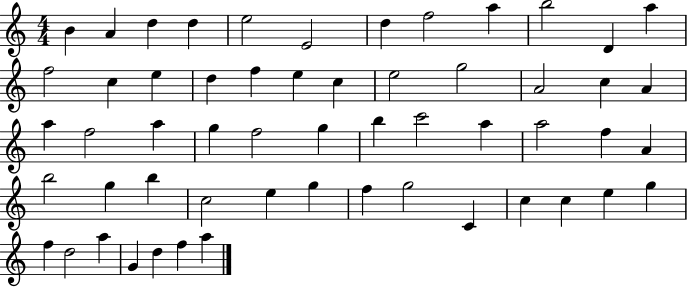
{
  \clef treble
  \numericTimeSignature
  \time 4/4
  \key c \major
  b'4 a'4 d''4 d''4 | e''2 e'2 | d''4 f''2 a''4 | b''2 d'4 a''4 | \break f''2 c''4 e''4 | d''4 f''4 e''4 c''4 | e''2 g''2 | a'2 c''4 a'4 | \break a''4 f''2 a''4 | g''4 f''2 g''4 | b''4 c'''2 a''4 | a''2 f''4 a'4 | \break b''2 g''4 b''4 | c''2 e''4 g''4 | f''4 g''2 c'4 | c''4 c''4 e''4 g''4 | \break f''4 d''2 a''4 | g'4 d''4 f''4 a''4 | \bar "|."
}